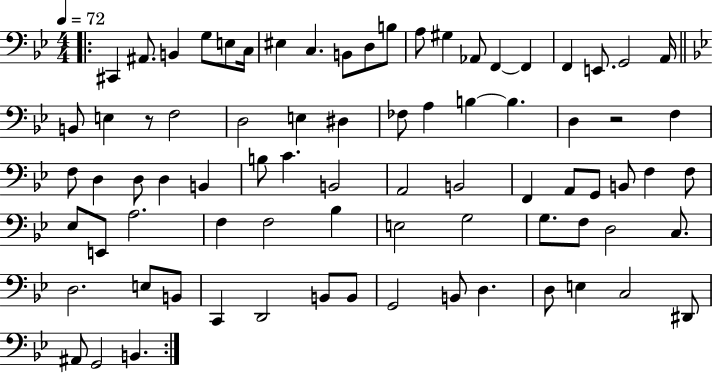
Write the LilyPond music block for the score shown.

{
  \clef bass
  \numericTimeSignature
  \time 4/4
  \key bes \major
  \tempo 4 = 72
  \repeat volta 2 { \bar ".|:" cis,4 ais,8. b,4 g8 e8 c16 | eis4 c4. b,8 d8 b8 | a8 gis4 aes,8 f,4~ f,4 | f,4 e,8. g,2 a,16 | \break \bar "||" \break \key bes \major b,8 e4 r8 f2 | d2 e4 dis4 | fes8 a4 b4~ b4. | d4 r2 f4 | \break f8 d4 d8 d4 b,4 | b8 c'4. b,2 | a,2 b,2 | f,4 a,8 g,8 b,8 f4 f8 | \break ees8 e,8 a2. | f4 f2 bes4 | e2 g2 | g8. f8 d2 c8. | \break d2. e8 b,8 | c,4 d,2 b,8 b,8 | g,2 b,8 d4. | d8 e4 c2 dis,8 | \break ais,8 g,2 b,4. | }
}